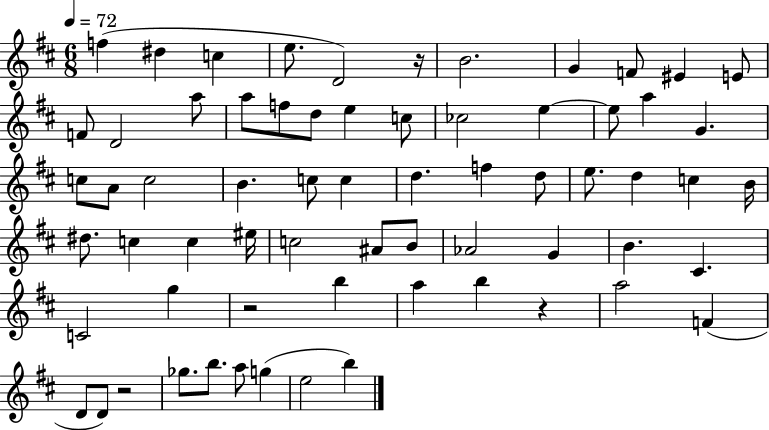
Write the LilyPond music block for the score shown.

{
  \clef treble
  \numericTimeSignature
  \time 6/8
  \key d \major
  \tempo 4 = 72
  f''4( dis''4 c''4 | e''8. d'2) r16 | b'2. | g'4 f'8 eis'4 e'8 | \break f'8 d'2 a''8 | a''8 f''8 d''8 e''4 c''8 | ces''2 e''4~ | e''8 a''4 g'4. | \break c''8 a'8 c''2 | b'4. c''8 c''4 | d''4. f''4 d''8 | e''8. d''4 c''4 b'16 | \break dis''8. c''4 c''4 eis''16 | c''2 ais'8 b'8 | aes'2 g'4 | b'4. cis'4. | \break c'2 g''4 | r2 b''4 | a''4 b''4 r4 | a''2 f'4( | \break d'8 d'8) r2 | ges''8. b''8. a''8 g''4( | e''2 b''4) | \bar "|."
}